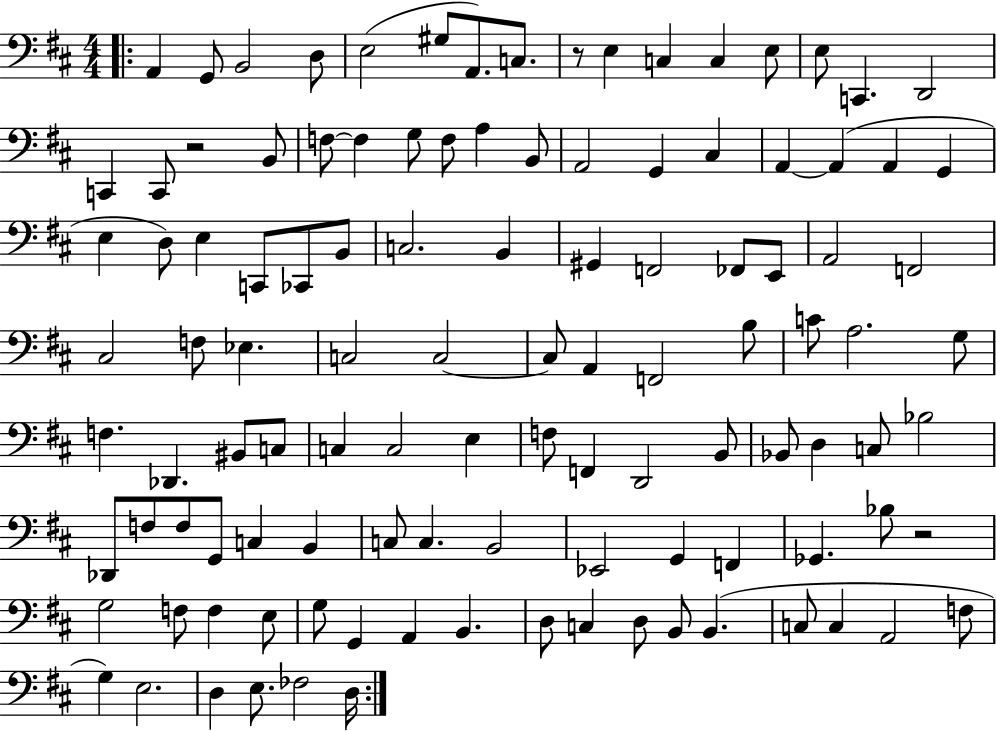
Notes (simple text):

A2/q G2/e B2/h D3/e E3/h G#3/e A2/e. C3/e. R/e E3/q C3/q C3/q E3/e E3/e C2/q. D2/h C2/q C2/e R/h B2/e F3/e F3/q G3/e F3/e A3/q B2/e A2/h G2/q C#3/q A2/q A2/q A2/q G2/q E3/q D3/e E3/q C2/e Cb2/e B2/e C3/h. B2/q G#2/q F2/h Fb2/e E2/e A2/h F2/h C#3/h F3/e Eb3/q. C3/h C3/h C3/e A2/q F2/h B3/e C4/e A3/h. G3/e F3/q. Db2/q. B#2/e C3/e C3/q C3/h E3/q F3/e F2/q D2/h B2/e Bb2/e D3/q C3/e Bb3/h Db2/e F3/e F3/e G2/e C3/q B2/q C3/e C3/q. B2/h Eb2/h G2/q F2/q Gb2/q. Bb3/e R/h G3/h F3/e F3/q E3/e G3/e G2/q A2/q B2/q. D3/e C3/q D3/e B2/e B2/q. C3/e C3/q A2/h F3/e G3/q E3/h. D3/q E3/e. Fb3/h D3/s